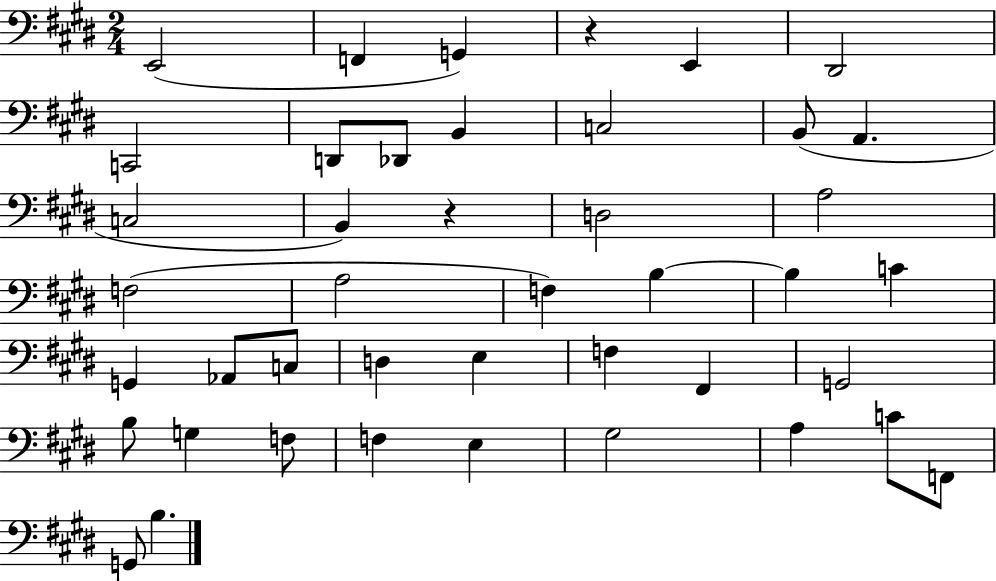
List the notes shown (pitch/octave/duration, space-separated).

E2/h F2/q G2/q R/q E2/q D#2/h C2/h D2/e Db2/e B2/q C3/h B2/e A2/q. C3/h B2/q R/q D3/h A3/h F3/h A3/h F3/q B3/q B3/q C4/q G2/q Ab2/e C3/e D3/q E3/q F3/q F#2/q G2/h B3/e G3/q F3/e F3/q E3/q G#3/h A3/q C4/e F2/e G2/e B3/q.